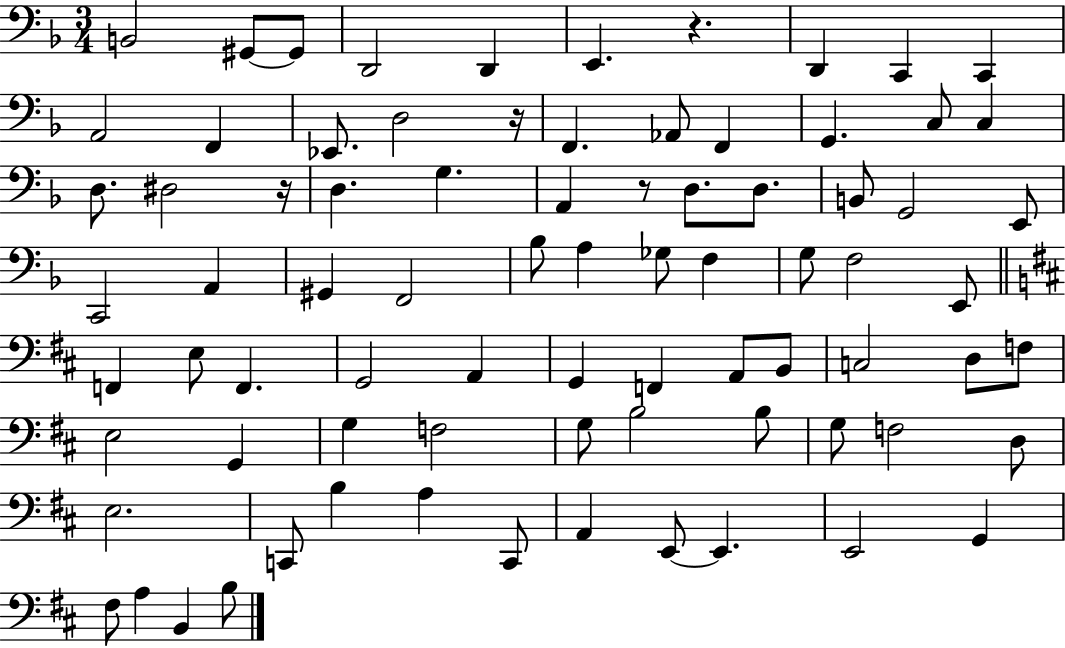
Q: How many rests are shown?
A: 4